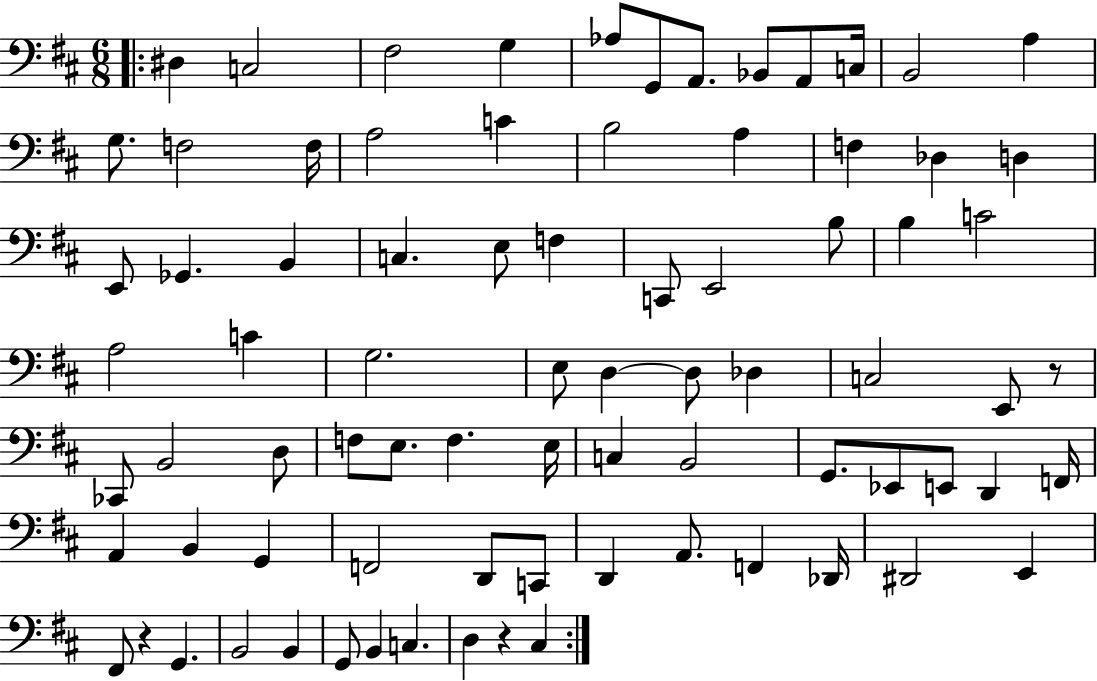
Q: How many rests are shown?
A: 3